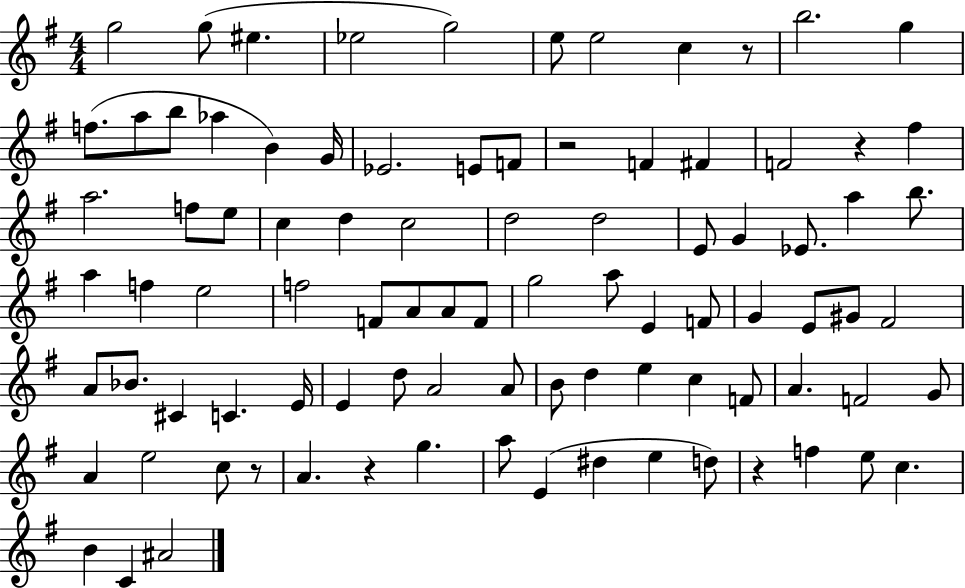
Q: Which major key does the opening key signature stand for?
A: G major